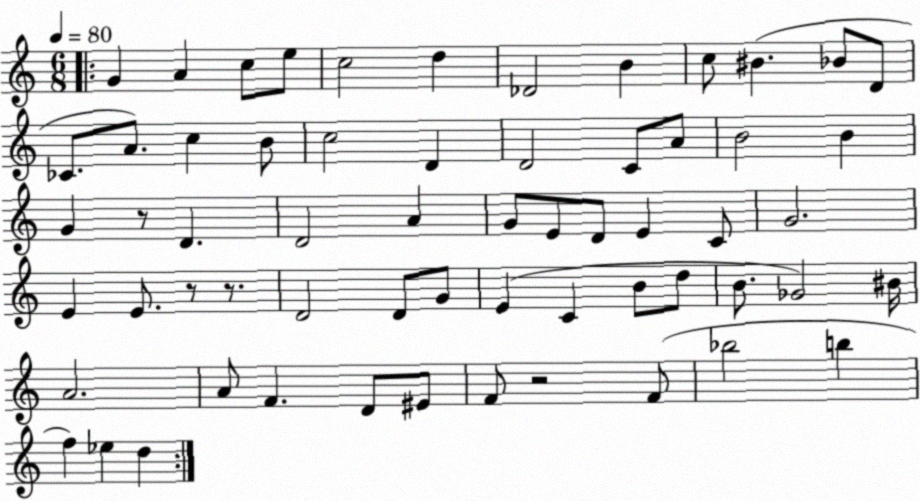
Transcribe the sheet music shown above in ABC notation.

X:1
T:
M:6/8
L:1/8
Q:1/4=80
K:C
|: G2 A2 c e | c4 d2 | _D4 B2 | c (^B3 _B D |
_C3/2 A3/2) =c2 B | c4 D2 | D4 C A | B4 B2 |
G2 z D3 | D4 A2 | G E D E2 C | G6 |
E2 E3/2 z z3/2 | D4 D G | (E2 C2 B d | B3/2 _G4) ^B/2 |
A6 | A F3 D ^E | F z4 (F | _b4 =b2 |
f2) _e2 d2 :|